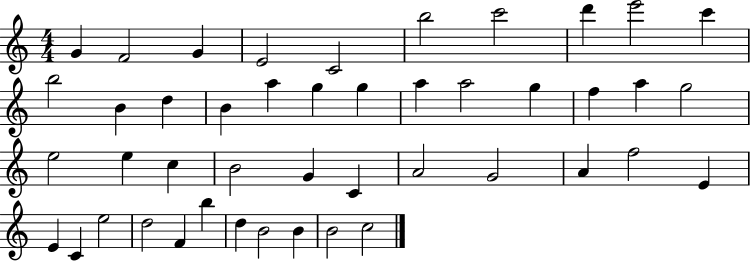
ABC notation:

X:1
T:
M:4/4
L:1/8
K:C
G2 F4 G2 | E4 C4 | b4 c'4 | d'2 e'4 c'2 |
b4 B2 d2 | B2 a2 g2 g2 | a2 a4 g2 | f2 a2 g4 |
e4 e2 c2 | B4 G2 C2 | A4 G4 | A2 f4 E2 |
E2 C2 e4 | d4 F2 b2 | d2 B4 B2 | B4 c4 |]